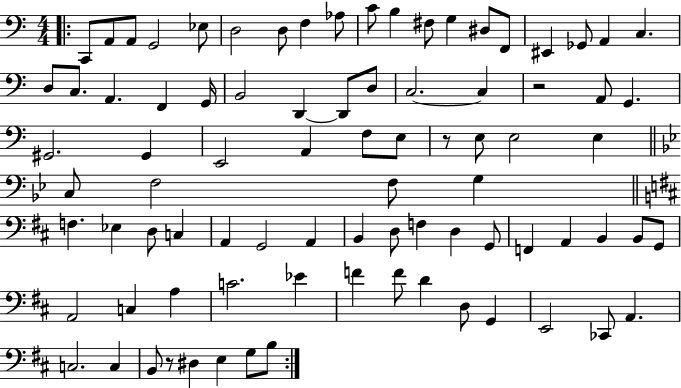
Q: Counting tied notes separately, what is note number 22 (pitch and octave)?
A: A2